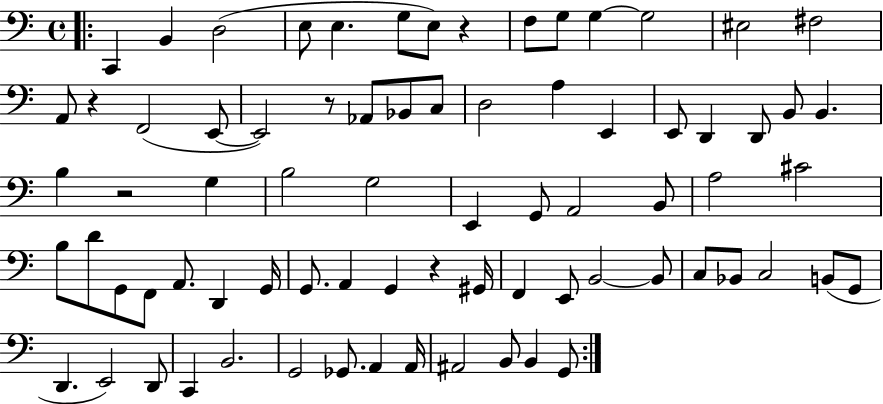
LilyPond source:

{
  \clef bass
  \time 4/4
  \defaultTimeSignature
  \key c \major
  \repeat volta 2 { \bar ".|:" c,4 b,4 d2( | e8 e4. g8 e8) r4 | f8 g8 g4~ g2 | eis2 fis2 | \break a,8 r4 f,2( e,8~ | e,2) r8 aes,8 bes,8 c8 | d2 a4 e,4 | e,8 d,4 d,8 b,8 b,4. | \break b4 r2 g4 | b2 g2 | e,4 g,8 a,2 b,8 | a2 cis'2 | \break b8 d'8 g,8 f,8 a,8. d,4 g,16 | g,8. a,4 g,4 r4 gis,16 | f,4 e,8 b,2~ b,8 | c8 bes,8 c2 b,8( g,8 | \break d,4. e,2) d,8 | c,4 b,2. | g,2 ges,8. a,4 a,16 | ais,2 b,8 b,4 g,8 | \break }
}